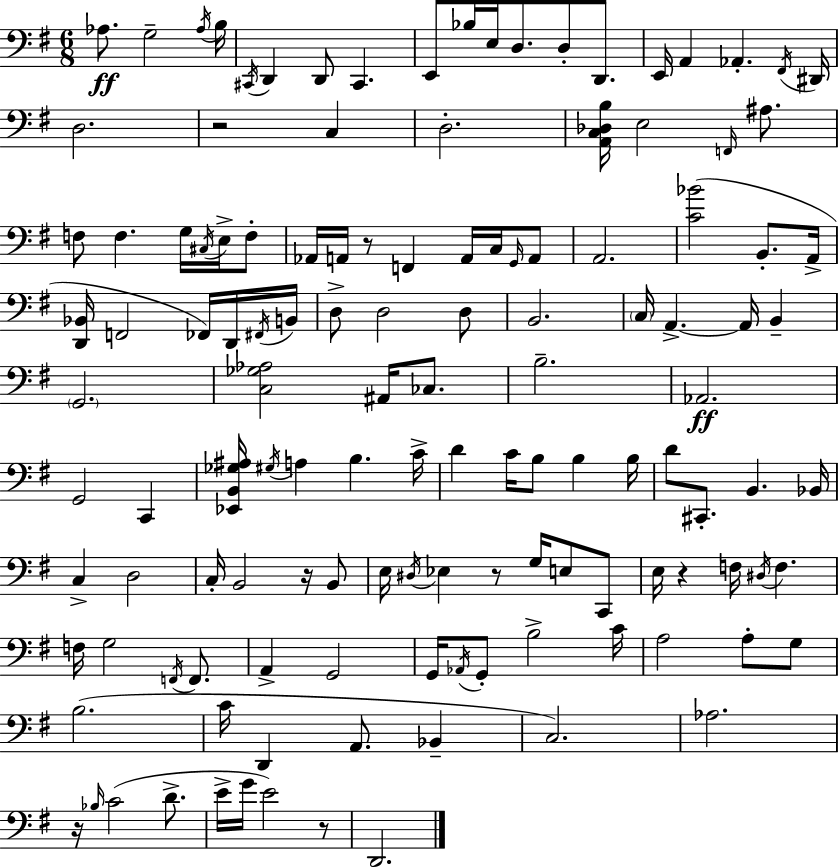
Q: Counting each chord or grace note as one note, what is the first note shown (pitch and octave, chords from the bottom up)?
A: Ab3